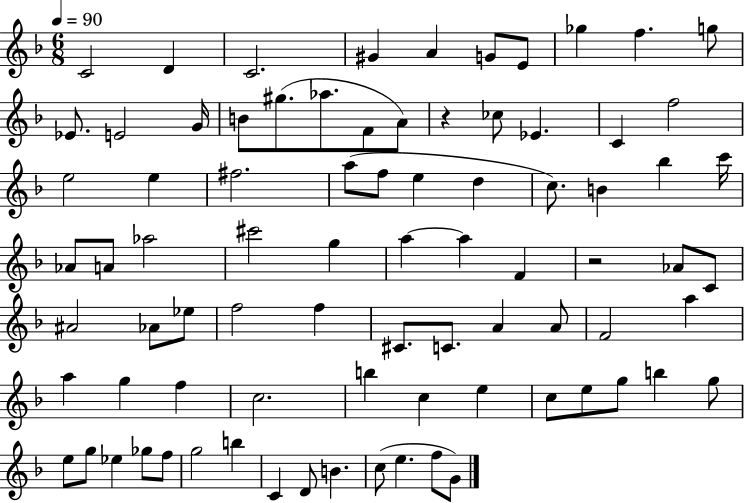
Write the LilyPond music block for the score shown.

{
  \clef treble
  \numericTimeSignature
  \time 6/8
  \key f \major
  \tempo 4 = 90
  c'2 d'4 | c'2. | gis'4 a'4 g'8 e'8 | ges''4 f''4. g''8 | \break ees'8. e'2 g'16 | b'8 gis''8.( aes''8. f'8 a'8) | r4 ces''8 ees'4. | c'4 f''2 | \break e''2 e''4 | fis''2. | a''8( f''8 e''4 d''4 | c''8.) b'4 bes''4 c'''16 | \break aes'8 a'8 aes''2 | cis'''2 g''4 | a''4~ a''4 f'4 | r2 aes'8 c'8 | \break ais'2 aes'8 ees''8 | f''2 f''4 | cis'8. c'8. a'4 a'8 | f'2 a''4 | \break a''4 g''4 f''4 | c''2. | b''4 c''4 e''4 | c''8 e''8 g''8 b''4 g''8 | \break e''8 g''8 ees''4 ges''8 f''8 | g''2 b''4 | c'4 d'8 b'4. | c''8( e''4. f''8 g'8) | \break \bar "|."
}